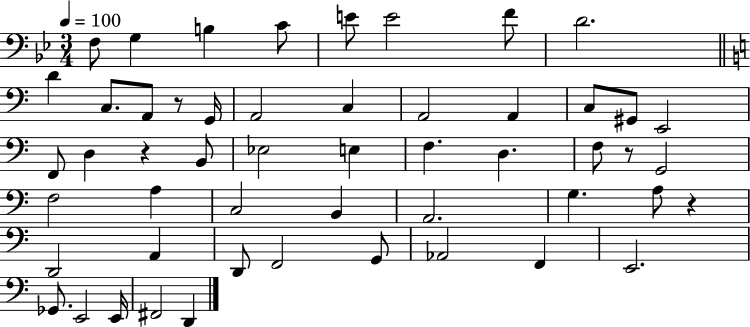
{
  \clef bass
  \numericTimeSignature
  \time 3/4
  \key bes \major
  \tempo 4 = 100
  f8 g4 b4 c'8 | e'8 e'2 f'8 | d'2. | \bar "||" \break \key c \major d'4 c8. a,8 r8 g,16 | a,2 c4 | a,2 a,4 | c8 gis,8 e,2 | \break f,8 d4 r4 b,8 | ees2 e4 | f4. d4. | f8 r8 g,2 | \break f2 a4 | c2 b,4 | a,2. | g4. a8 r4 | \break d,2 a,4 | d,8 f,2 g,8 | aes,2 f,4 | e,2. | \break ges,8. e,2 e,16 | fis,2 d,4 | \bar "|."
}